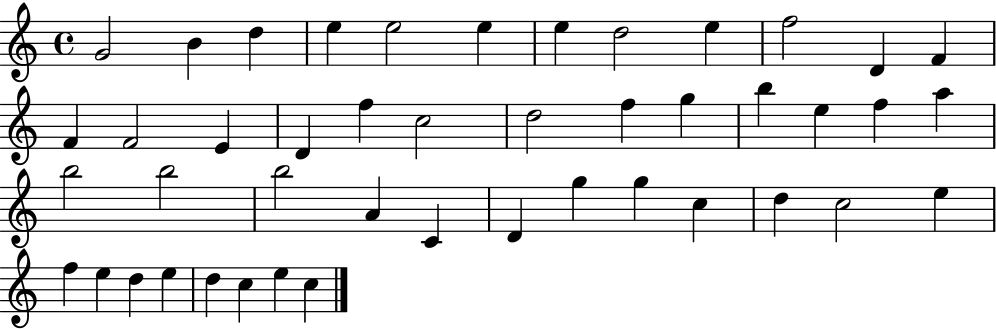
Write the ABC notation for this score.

X:1
T:
M:C
L:1/8
K:C
G4 B2 d2 | e2 e4 e2 | e2 d4 e2 | f4 D2 F2 |
F2 F4 E2 | D2 f2 c4 | d4 f2 g2 | b2 e2 f2 a2 |
b4 b4 | b4 A2 C2 | D2 g2 g2 c2 | d2 c4 e2 |
f2 e2 d2 e2 | d2 c2 e2 c2 |]